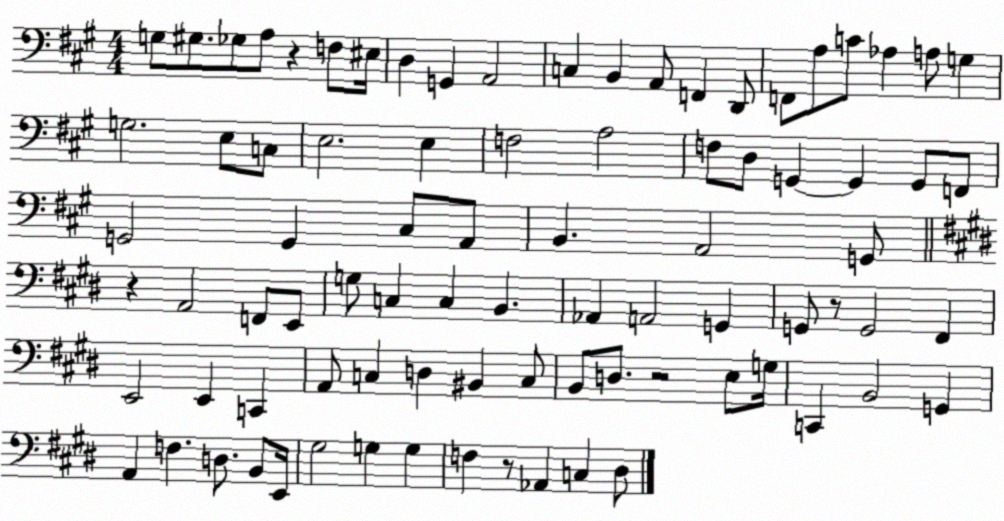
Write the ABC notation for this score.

X:1
T:
M:4/4
L:1/8
K:A clef=bass
=G, ^G,3/2 _G, A, z2 =F, ^E,/2 | D,2 =G,,2 A,,4 | =C,2 B,,2 A,, =F,,2 D,, | =F,, A, =C _A,2 =A, =G,2 |
=G,6 E, =C, | E,6 E,2 | =F,4 A,4 | =F, D, =G,,2- =G,,2 =G,, =F,, |
=G,,4 =G,,2 C, A,, | B,,3 A,,4 =G,, ||
K:E clef=bass
z2 A,,4 =F,, E,, | =G, =C,2 =C,2 B,,3 | _A,,2 =A,,4 =G,,2 | =G,, z =G,,4 F,,2 |
E,,4 E,,2 =C,,2 | A,, =C,2 =D,2 ^B,,2 =C, | B,, =D,3/2 z4 E, =G,/2 | =C,,2 B,,4 =G,,2 |
A,,2 =F,3 =D,3/2 B,, E,,/2 | G,4 =G,2 =G,2 | =F,2 z _A,,2 =C,2 D, |]